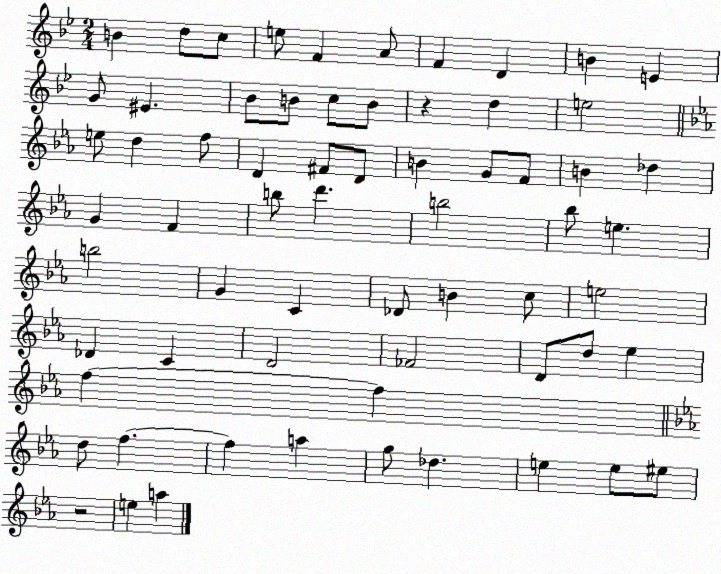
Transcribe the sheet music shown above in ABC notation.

X:1
T:
M:2/4
L:1/8
K:Bb
=B2 d c | =e F2 A | F2 D2 | =B2 =E2 |
G ^E3 | B =B c =B | z2 d2 | =e4 ||
K:Cm
=e d2 f | D2 ^F D | =B2 G F | =B2 _d2 |
G2 F2 | =b d'3 | =b4 | b =e3 |
=b4 | G2 C2 | _D =B2 c | =e4 |
_D2 C2 | D4 | _F4 | D d e2 |
f2- f2 ||
K:Eb
d f3- | f2 =a2 | g _d3 | =e2 =e ^e |
z4 | =e2 =a2 |]